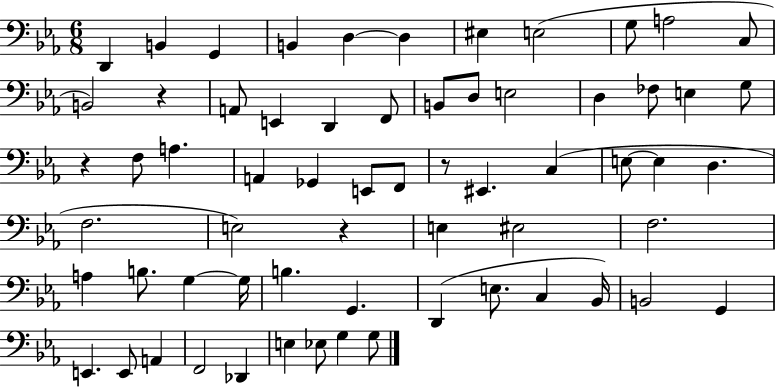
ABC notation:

X:1
T:
M:6/8
L:1/8
K:Eb clef=bass
D,,2 =B,,2 G,,2 | =B,,2 D,2- D,2 | ^E,2 (=E,4 | G, =A,4 C, |
=B,,4) z2 | =A,, =E,,2 D,,2 F,, | =B,, D, =E,4 | D,2 _F, =E,2 G, |
z2 F, =A,3 | =A,,2 _G,,2 =E,, F,, | z ^E,,3 (C,2 | =E,- =E,2 D,3 |
F,6 | =E,4) z2 | =E,2 ^E,4 | F,6 |
=A,2 =B,3/2 G,2- G,/2 | =B,3 G,,3 | (D,,2 =E,3/2 C,2 B,,/2) | =B,,4 G,,2 |
=E,,3 =E,, =A,,2 | F,,4 _D,,2 | =E,2 _E, G,2 G, |]